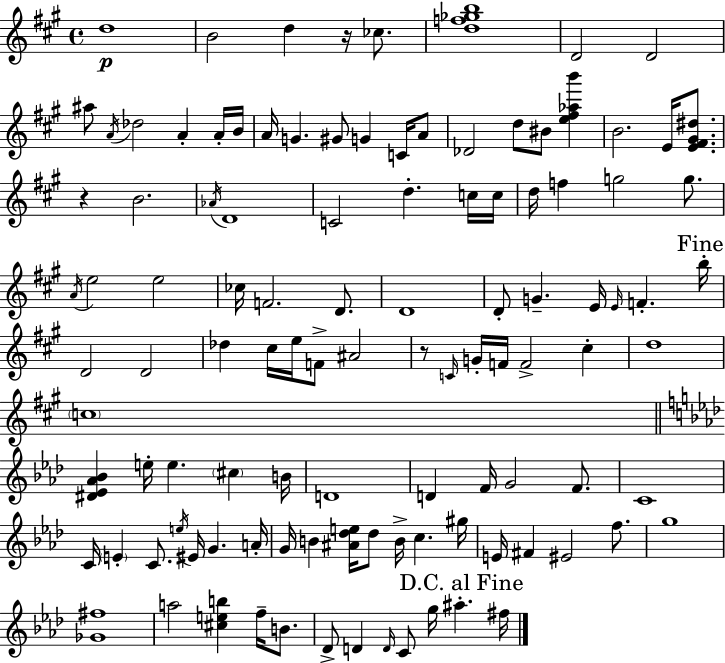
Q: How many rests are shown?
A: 3